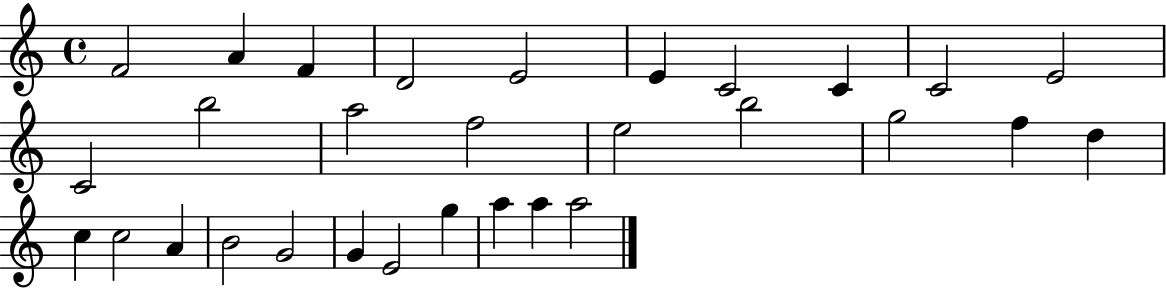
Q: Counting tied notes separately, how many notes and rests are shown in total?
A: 30